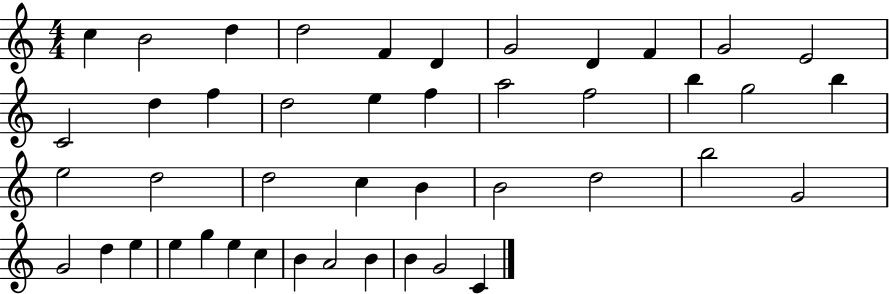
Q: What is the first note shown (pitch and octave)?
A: C5